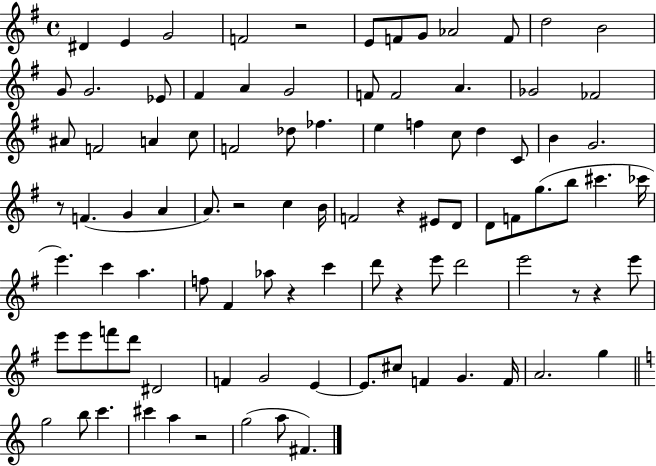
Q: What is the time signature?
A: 4/4